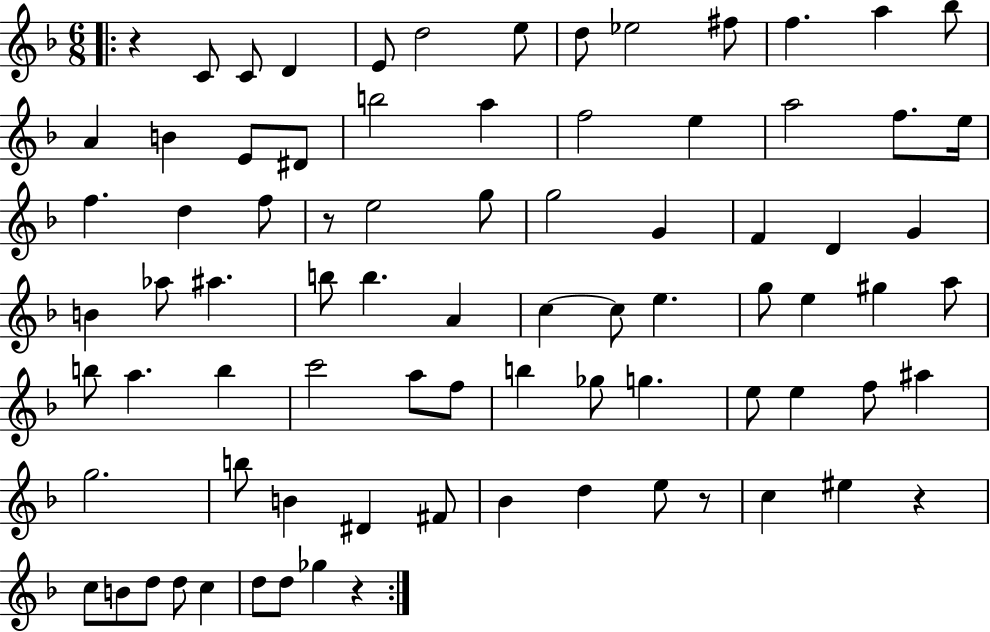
{
  \clef treble
  \numericTimeSignature
  \time 6/8
  \key f \major
  \repeat volta 2 { \bar ".|:" r4 c'8 c'8 d'4 | e'8 d''2 e''8 | d''8 ees''2 fis''8 | f''4. a''4 bes''8 | \break a'4 b'4 e'8 dis'8 | b''2 a''4 | f''2 e''4 | a''2 f''8. e''16 | \break f''4. d''4 f''8 | r8 e''2 g''8 | g''2 g'4 | f'4 d'4 g'4 | \break b'4 aes''8 ais''4. | b''8 b''4. a'4 | c''4~ c''8 e''4. | g''8 e''4 gis''4 a''8 | \break b''8 a''4. b''4 | c'''2 a''8 f''8 | b''4 ges''8 g''4. | e''8 e''4 f''8 ais''4 | \break g''2. | b''8 b'4 dis'4 fis'8 | bes'4 d''4 e''8 r8 | c''4 eis''4 r4 | \break c''8 b'8 d''8 d''8 c''4 | d''8 d''8 ges''4 r4 | }
}